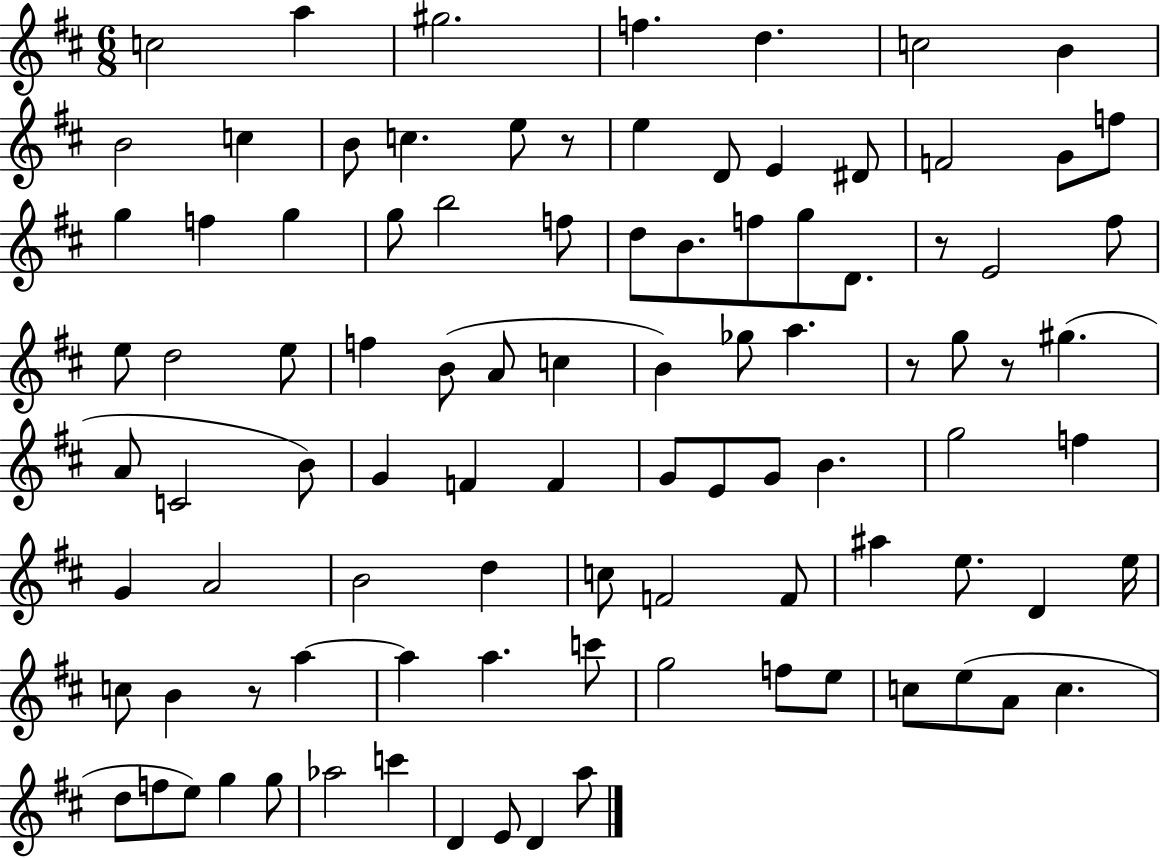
{
  \clef treble
  \numericTimeSignature
  \time 6/8
  \key d \major
  c''2 a''4 | gis''2. | f''4. d''4. | c''2 b'4 | \break b'2 c''4 | b'8 c''4. e''8 r8 | e''4 d'8 e'4 dis'8 | f'2 g'8 f''8 | \break g''4 f''4 g''4 | g''8 b''2 f''8 | d''8 b'8. f''8 g''8 d'8. | r8 e'2 fis''8 | \break e''8 d''2 e''8 | f''4 b'8( a'8 c''4 | b'4) ges''8 a''4. | r8 g''8 r8 gis''4.( | \break a'8 c'2 b'8) | g'4 f'4 f'4 | g'8 e'8 g'8 b'4. | g''2 f''4 | \break g'4 a'2 | b'2 d''4 | c''8 f'2 f'8 | ais''4 e''8. d'4 e''16 | \break c''8 b'4 r8 a''4~ | a''4 a''4. c'''8 | g''2 f''8 e''8 | c''8 e''8( a'8 c''4. | \break d''8 f''8 e''8) g''4 g''8 | aes''2 c'''4 | d'4 e'8 d'4 a''8 | \bar "|."
}